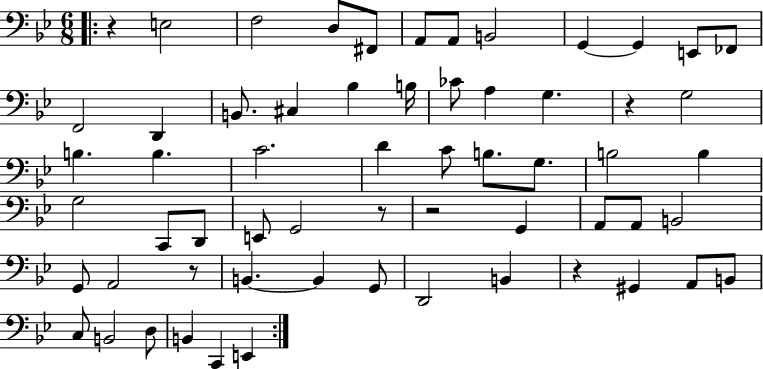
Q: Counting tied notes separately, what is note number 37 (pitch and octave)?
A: A2